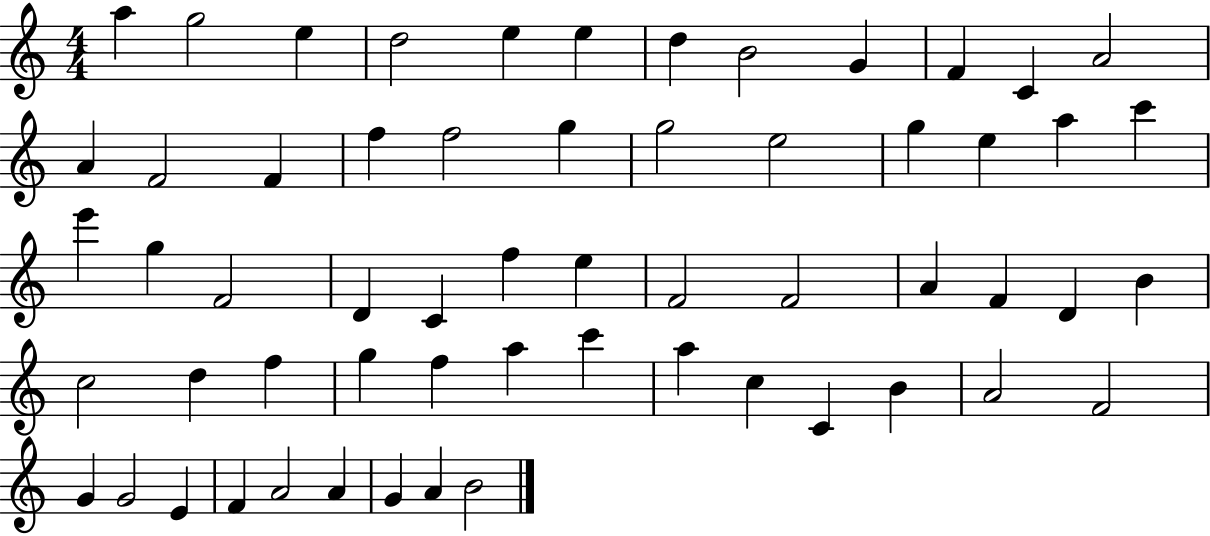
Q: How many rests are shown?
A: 0